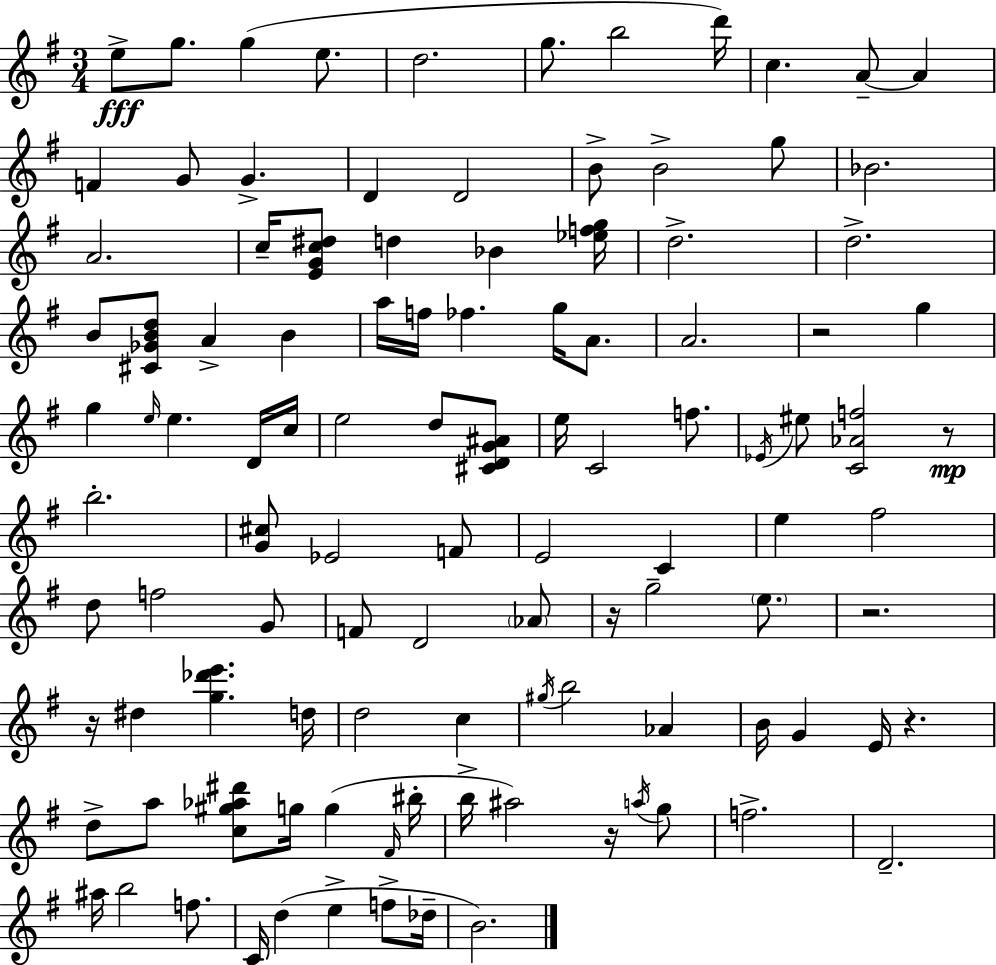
E5/e G5/e. G5/q E5/e. D5/h. G5/e. B5/h D6/s C5/q. A4/e A4/q F4/q G4/e G4/q. D4/q D4/h B4/e B4/h G5/e Bb4/h. A4/h. C5/s [E4,G4,C5,D#5]/e D5/q Bb4/q [Eb5,F5,G5]/s D5/h. D5/h. B4/e [C#4,Gb4,B4,D5]/e A4/q B4/q A5/s F5/s Fb5/q. G5/s A4/e. A4/h. R/h G5/q G5/q {E5/s} E5/q. D4/s C5/s E5/h D5/e [C#4,D4,G4,A#4]/e E5/s C4/h F5/e. {Eb4/s} E#5/e [C4,Ab4,F5]/h R/e B5/h. [G4,C#5]/e Eb4/h F4/e E4/h C4/q E5/q F#5/h D5/e F5/h G4/e F4/e D4/h Ab4/e R/s G5/h E5/e. R/h. R/s D#5/q [G5,Db6,E6]/q. D5/s D5/h C5/q {G#5/s} B5/h Ab4/q B4/s G4/q E4/s R/q. D5/e A5/e [C5,G#5,Ab5,D#6]/e G5/s G5/q {F#4/s} B#5/s B5/s A#5/h R/s {A5/s} G5/e F5/h. D4/h. A#5/s B5/h F5/e. C4/s D5/q E5/q F5/e Db5/s B4/h.